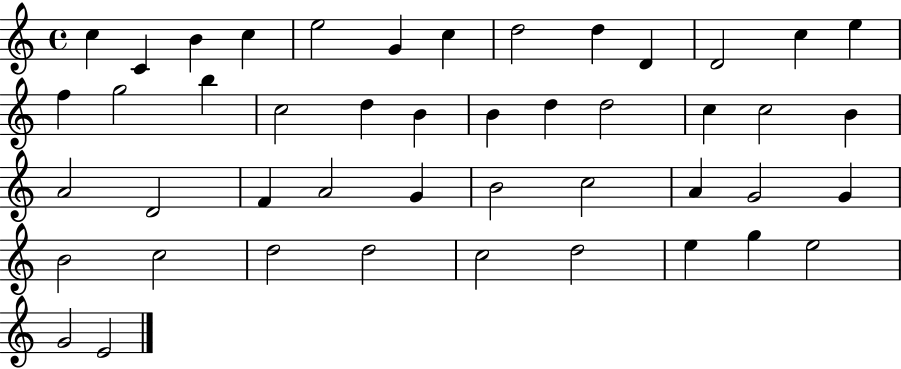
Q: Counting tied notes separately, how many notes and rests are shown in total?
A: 46